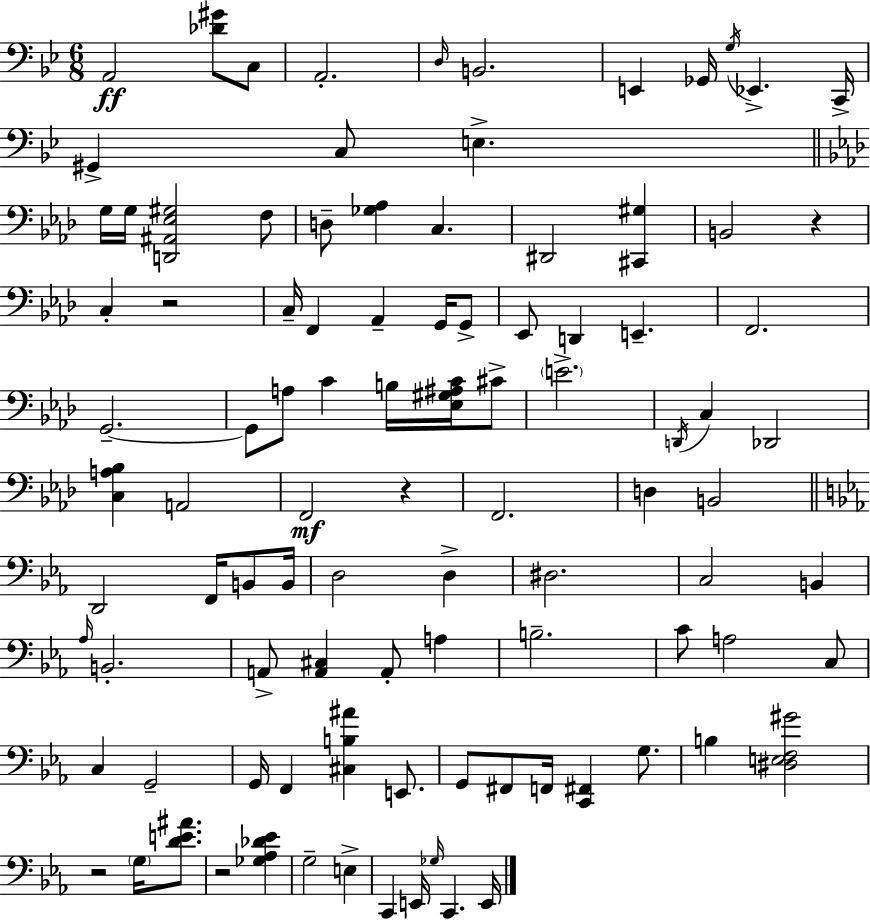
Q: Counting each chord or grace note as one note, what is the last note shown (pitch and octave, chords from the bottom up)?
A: E2